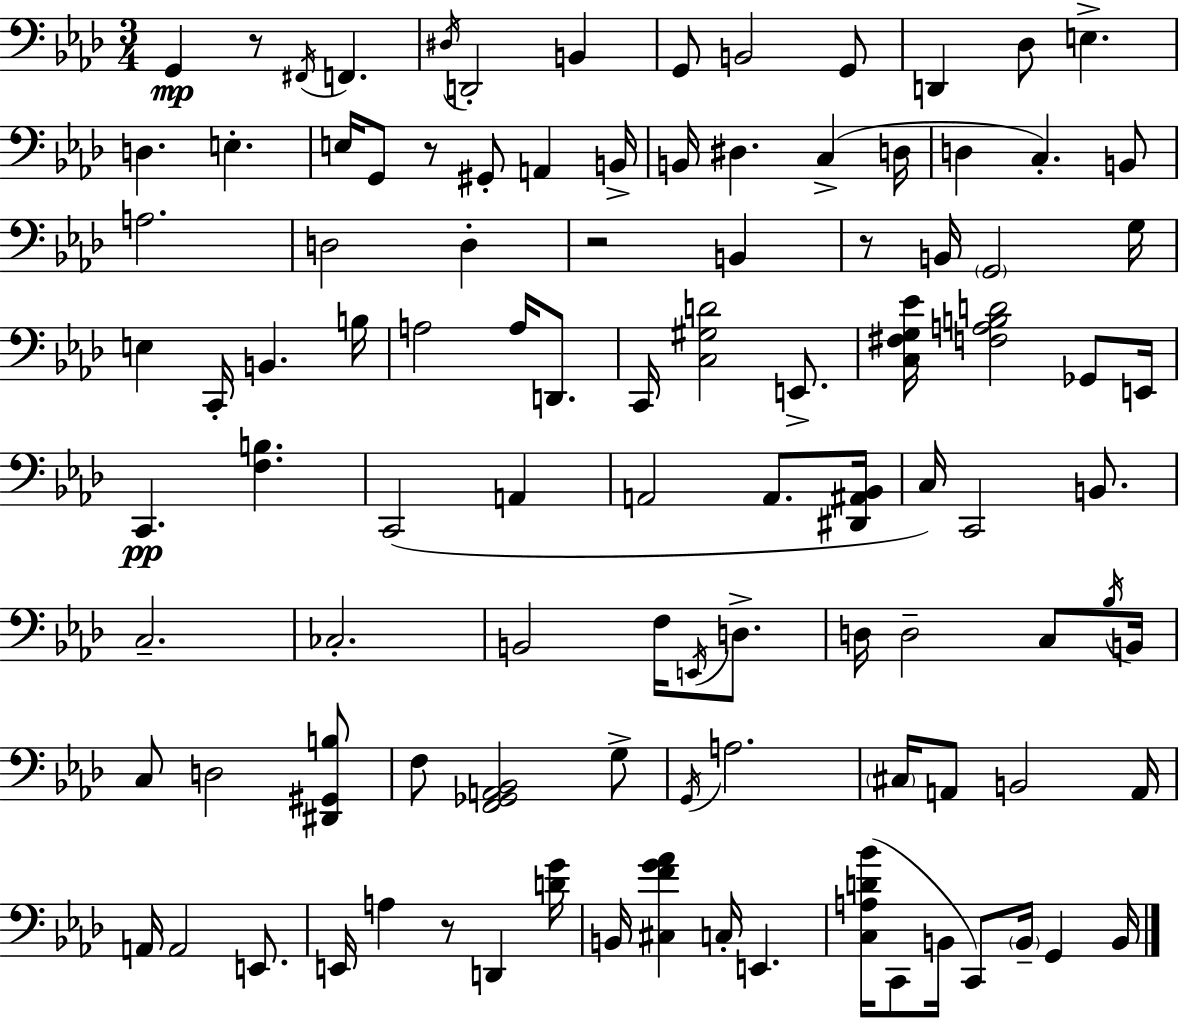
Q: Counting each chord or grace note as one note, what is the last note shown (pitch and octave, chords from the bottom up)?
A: B2